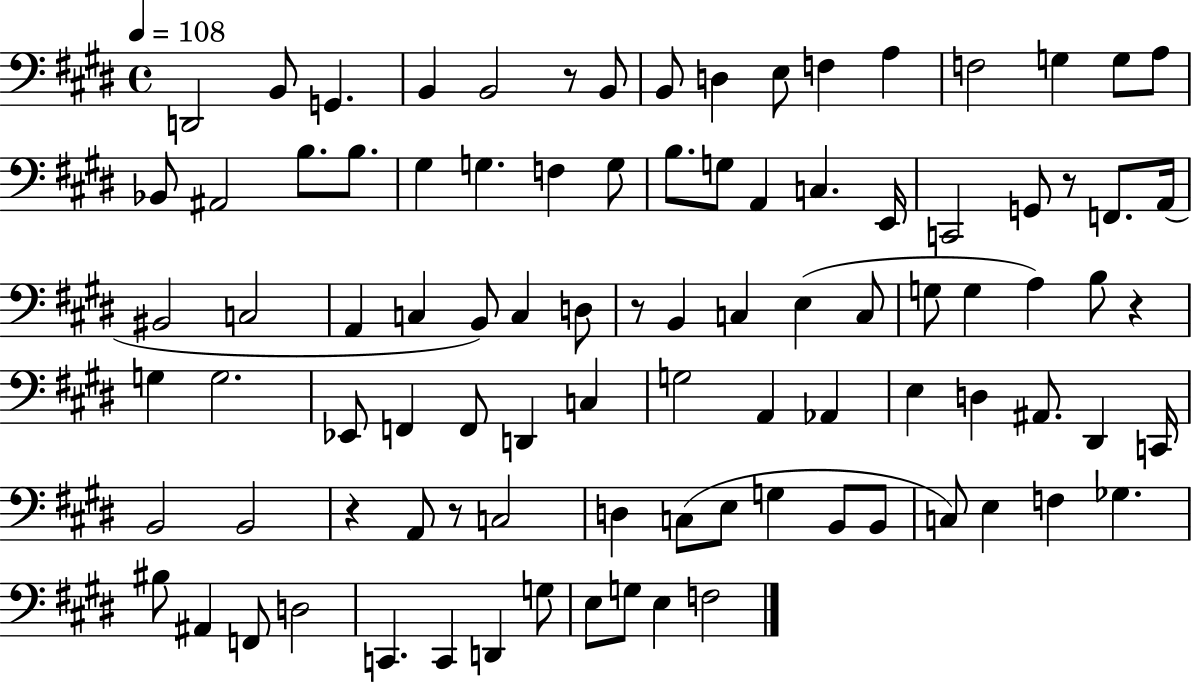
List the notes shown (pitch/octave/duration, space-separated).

D2/h B2/e G2/q. B2/q B2/h R/e B2/e B2/e D3/q E3/e F3/q A3/q F3/h G3/q G3/e A3/e Bb2/e A#2/h B3/e. B3/e. G#3/q G3/q. F3/q G3/e B3/e. G3/e A2/q C3/q. E2/s C2/h G2/e R/e F2/e. A2/s B#2/h C3/h A2/q C3/q B2/e C3/q D3/e R/e B2/q C3/q E3/q C3/e G3/e G3/q A3/q B3/e R/q G3/q G3/h. Eb2/e F2/q F2/e D2/q C3/q G3/h A2/q Ab2/q E3/q D3/q A#2/e. D#2/q C2/s B2/h B2/h R/q A2/e R/e C3/h D3/q C3/e E3/e G3/q B2/e B2/e C3/e E3/q F3/q Gb3/q. B#3/e A#2/q F2/e D3/h C2/q. C2/q D2/q G3/e E3/e G3/e E3/q F3/h